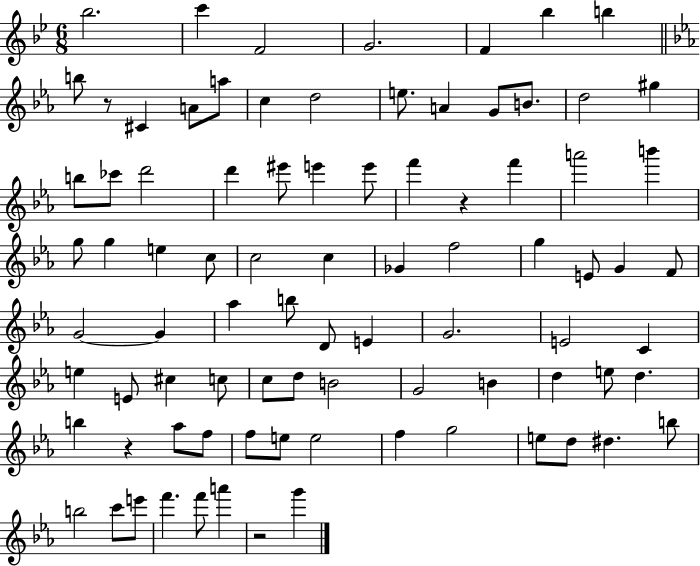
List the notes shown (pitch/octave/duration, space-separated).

Bb5/h. C6/q F4/h G4/h. F4/q Bb5/q B5/q B5/e R/e C#4/q A4/e A5/e C5/q D5/h E5/e. A4/q G4/e B4/e. D5/h G#5/q B5/e Cb6/e D6/h D6/q E#6/e E6/q E6/e F6/q R/q F6/q A6/h B6/q G5/e G5/q E5/q C5/e C5/h C5/q Gb4/q F5/h G5/q E4/e G4/q F4/e G4/h G4/q Ab5/q B5/e D4/e E4/q G4/h. E4/h C4/q E5/q E4/e C#5/q C5/e C5/e D5/e B4/h G4/h B4/q D5/q E5/e D5/q. B5/q R/q Ab5/e F5/e F5/e E5/e E5/h F5/q G5/h E5/e D5/e D#5/q. B5/e B5/h C6/e E6/e F6/q. F6/e A6/q R/h G6/q